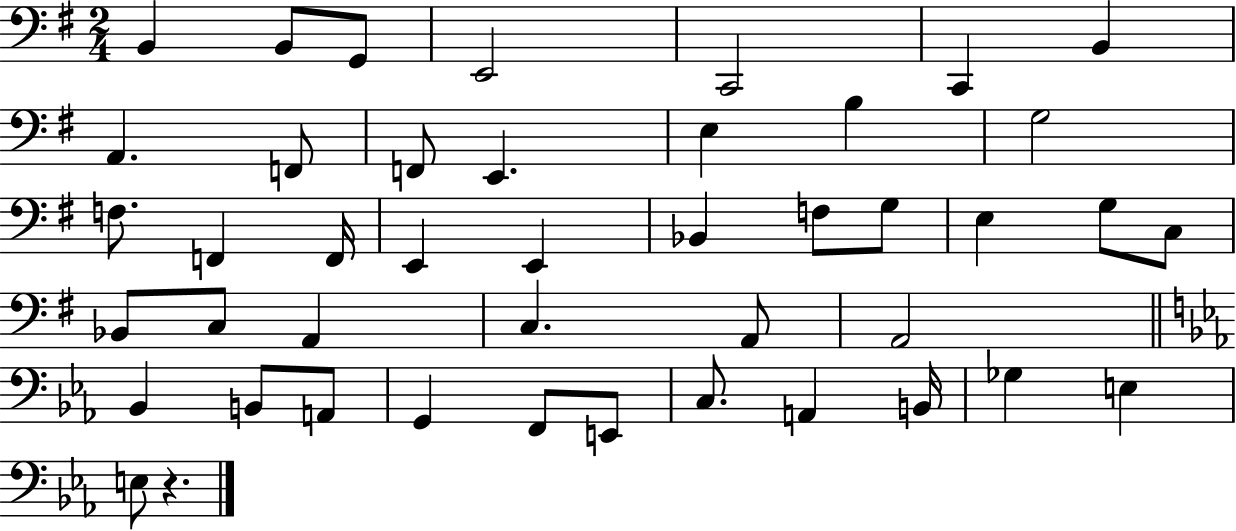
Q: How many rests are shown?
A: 1